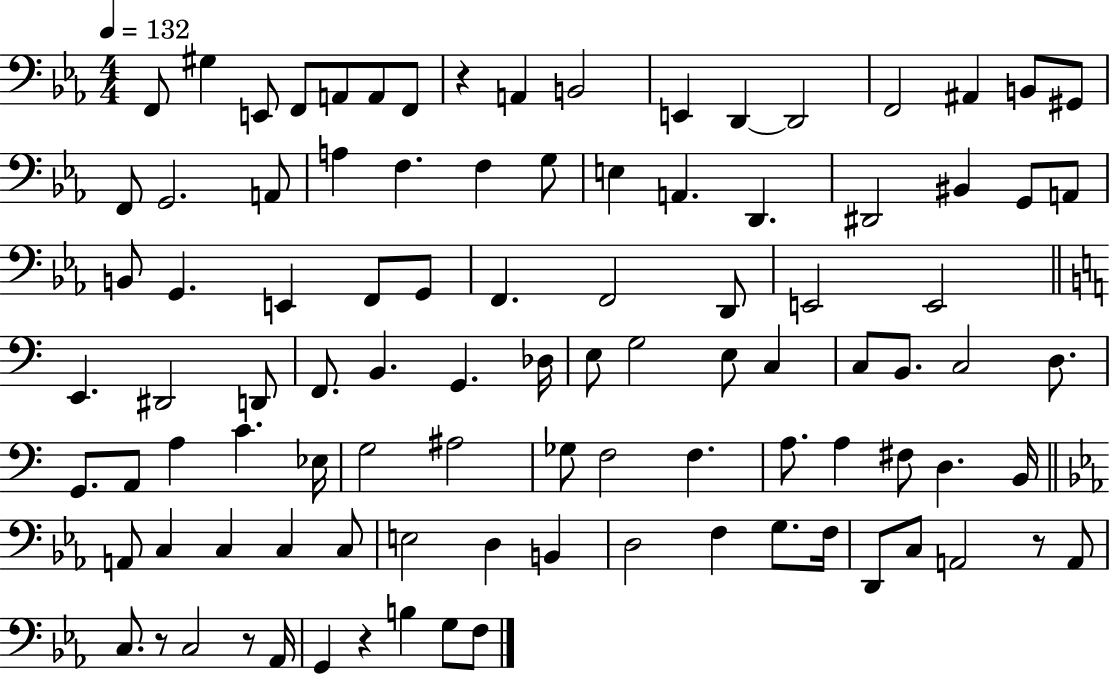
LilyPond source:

{
  \clef bass
  \numericTimeSignature
  \time 4/4
  \key ees \major
  \tempo 4 = 132
  f,8 gis4 e,8 f,8 a,8 a,8 f,8 | r4 a,4 b,2 | e,4 d,4~ d,2 | f,2 ais,4 b,8 gis,8 | \break f,8 g,2. a,8 | a4 f4. f4 g8 | e4 a,4. d,4. | dis,2 bis,4 g,8 a,8 | \break b,8 g,4. e,4 f,8 g,8 | f,4. f,2 d,8 | e,2 e,2 | \bar "||" \break \key c \major e,4. dis,2 d,8 | f,8. b,4. g,4. des16 | e8 g2 e8 c4 | c8 b,8. c2 d8. | \break g,8. a,8 a4 c'4. ees16 | g2 ais2 | ges8 f2 f4. | a8. a4 fis8 d4. b,16 | \break \bar "||" \break \key ees \major a,8 c4 c4 c4 c8 | e2 d4 b,4 | d2 f4 g8. f16 | d,8 c8 a,2 r8 a,8 | \break c8. r8 c2 r8 aes,16 | g,4 r4 b4 g8 f8 | \bar "|."
}